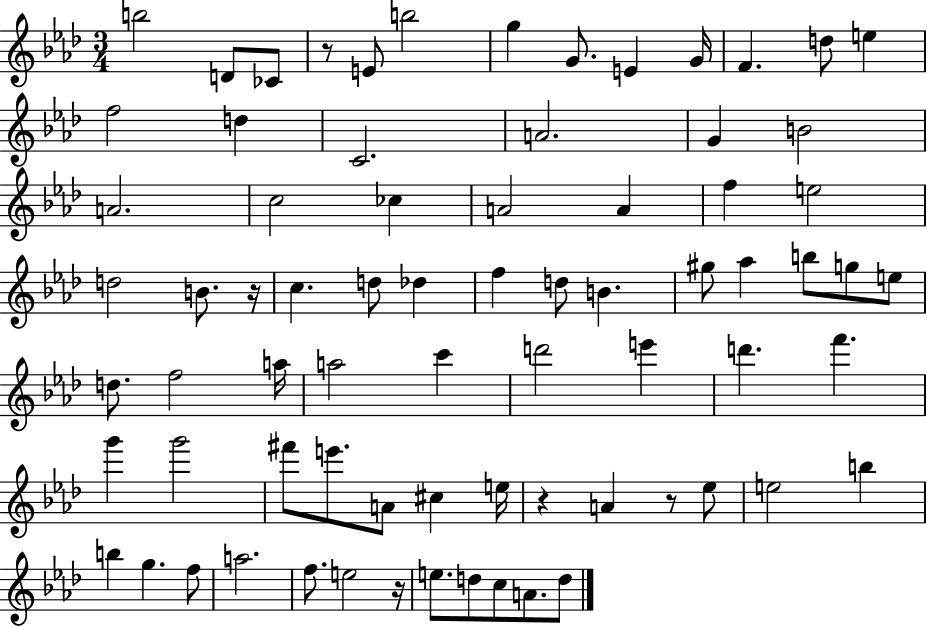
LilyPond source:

{
  \clef treble
  \numericTimeSignature
  \time 3/4
  \key aes \major
  b''2 d'8 ces'8 | r8 e'8 b''2 | g''4 g'8. e'4 g'16 | f'4. d''8 e''4 | \break f''2 d''4 | c'2. | a'2. | g'4 b'2 | \break a'2. | c''2 ces''4 | a'2 a'4 | f''4 e''2 | \break d''2 b'8. r16 | c''4. d''8 des''4 | f''4 d''8 b'4. | gis''8 aes''4 b''8 g''8 e''8 | \break d''8. f''2 a''16 | a''2 c'''4 | d'''2 e'''4 | d'''4. f'''4. | \break g'''4 g'''2 | fis'''8 e'''8. a'8 cis''4 e''16 | r4 a'4 r8 ees''8 | e''2 b''4 | \break b''4 g''4. f''8 | a''2. | f''8. e''2 r16 | e''8. d''8 c''8 a'8. d''8 | \break \bar "|."
}